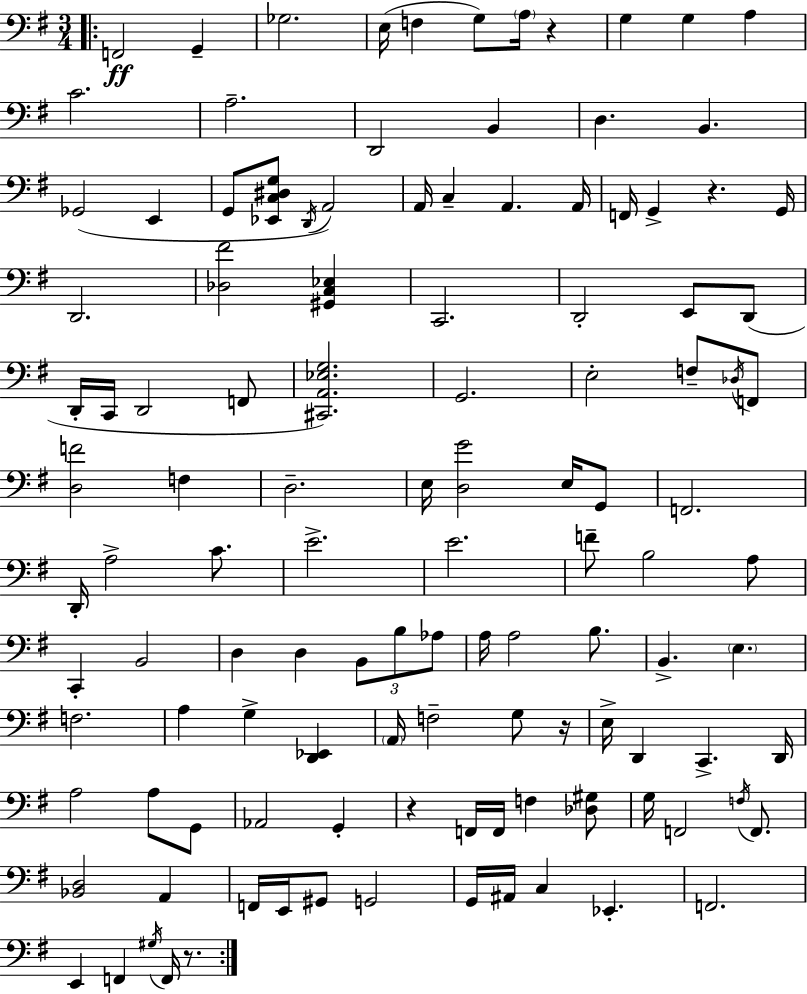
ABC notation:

X:1
T:
M:3/4
L:1/8
K:G clef=bass
|: !ff!=F,,4 !tenuto!G,,2 | _G,6 | (E,/2 =F,2 G,) A,/2 z2 | G,2 G,2 A,2 |
C6 | !tenuto!A,6 | D,,4 B,,2 | D,3 B,,3 |
(_G,,4 E,,2 | G,, [_E,,C,^D,G,] {/=D,,/2} A,,4) | A,,/2 !tenuto!C,2 A,,3 A,,/2 | =F,,/2 !accent!G,,2 z3 G,,/2 |
D,,6 | [_D,F]4 [^G,,C,_E,]2 | C,,6 | .D,,4 E,, (D,, |
.D,,/2 C,,/2 D,,4 =F,, | [^C,,A,,_E,G,]6) | G,,6 | .E,4 !tenuto!=F, {/_D,/2} =F,, |
[D,=F]4 =F,2 | !tenuto!D,6 | E,/2 [D,G]4 E,/2 G,, | =F,,6 |
.D,,/2 !accent!A,4 C3/2 | !accent!E6 | E6 | !tenuto!=F B,4 A, |
.C,,2 B,,4 | D,2 D,2 (3B,, B, _A, | A,/2 A,4 B,3/2 | !accent!B,,3 E,3 |
=F,6 | A,2 !accent!G,2 [D,,_E,,]2 | A,,/2 !tenuto!=F,4 G, z/2 | !accent!E,/2 D,,2 !accent!C,,3 D,,/2 |
A,4 A, G,, | _A,,4 .G,,2 | z2 =F,,/2 =F,,/2 =F,2 [_D,^G,] | G,/2 =F,,4 {/=F,/2} =F,,3/2 |
[_B,,D,]4 A,,2 | =F,,/2 E,,/2 ^G,, =G,,4 | G,,/2 ^A,,/2 C,2 ._E,,3 | =F,,6 |
E,,2 =F,,2 {/^G,/2} =F,,/2 z3/2 :|